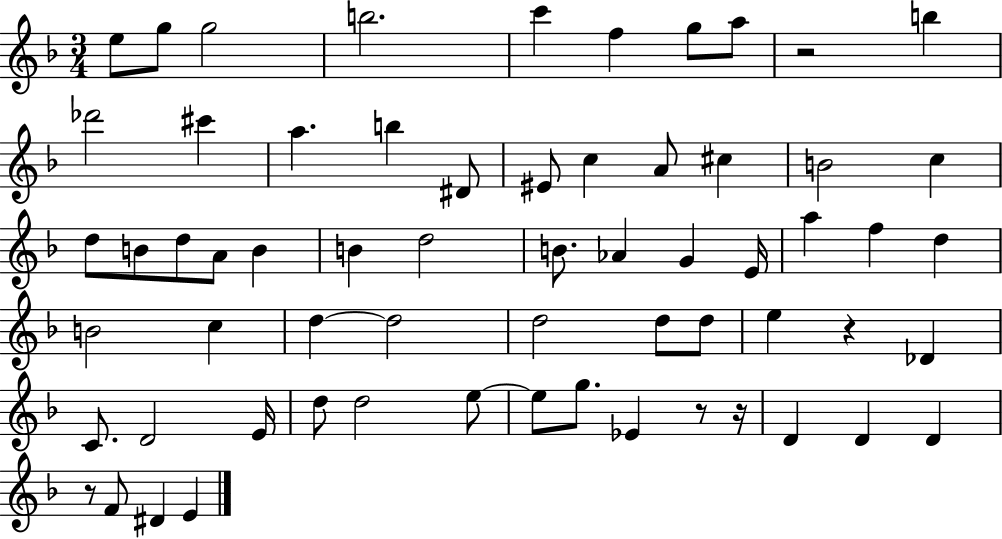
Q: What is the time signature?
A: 3/4